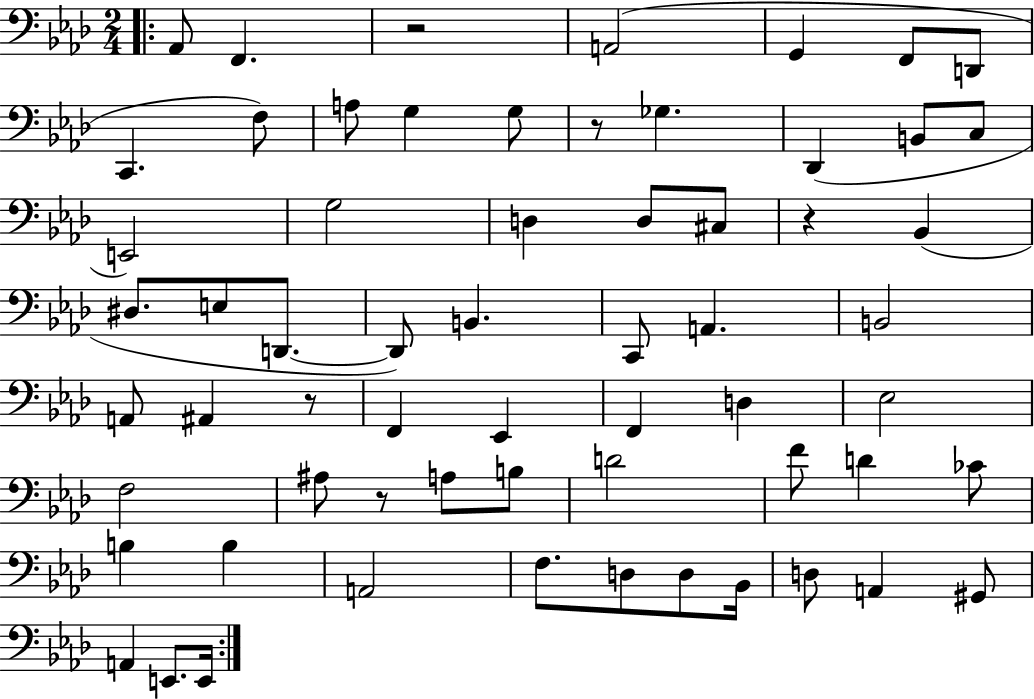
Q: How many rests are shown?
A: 5